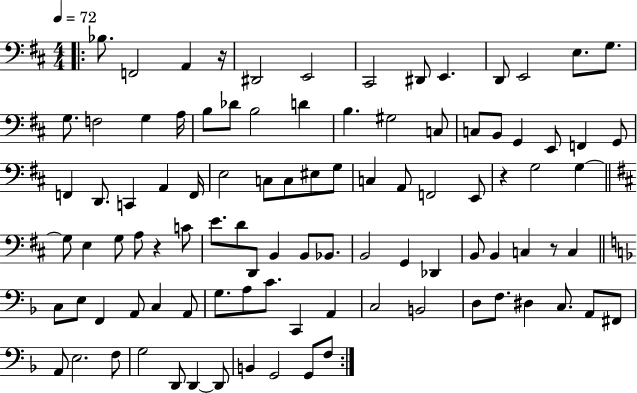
X:1
T:
M:4/4
L:1/8
Q:1/4=72
K:D clef=bass
|: _B,3/2 =F,,4 A,,2 z/2 | ^D,,4 E,,4 | C,,4 ^D,, E,,3 | D,, E,,4 E,3/2 G,3/2 |
G,3/2 =F,4 G,2 A,/2 | B, _D B,4 =D2 | B,3 ^G,4 =C, | =C, B,, G,,2 E,, =F,,2 G,, |
=F,,2 D,,3/2 =C,,2 A,,2 =F,,/2 | E,4 =C, =C, ^E, G, | =C,2 A,, =F,,4 E,, | z2 G,4 G,2- ||
K:D clef=bass
G, E,2 G, A, z2 =C | E3/2 D D,, B,,2 B,, _B,,3/2 | B,,4 G,,2 _D,,2 | B,, B,,2 =C,2 z =C,2 ||
K:F clef=bass
C, E, F,,2 A,, C,2 A,, | G,3/2 A, C3/2 C,,2 A,,2 | C,4 =B,,4 | D, F,3/2 ^D,2 C,3/2 A,, ^F,, |
A,, E,6 F, | G,4 D,, D,,2- D,, | =B,,2 G,,4 G,, F, :|